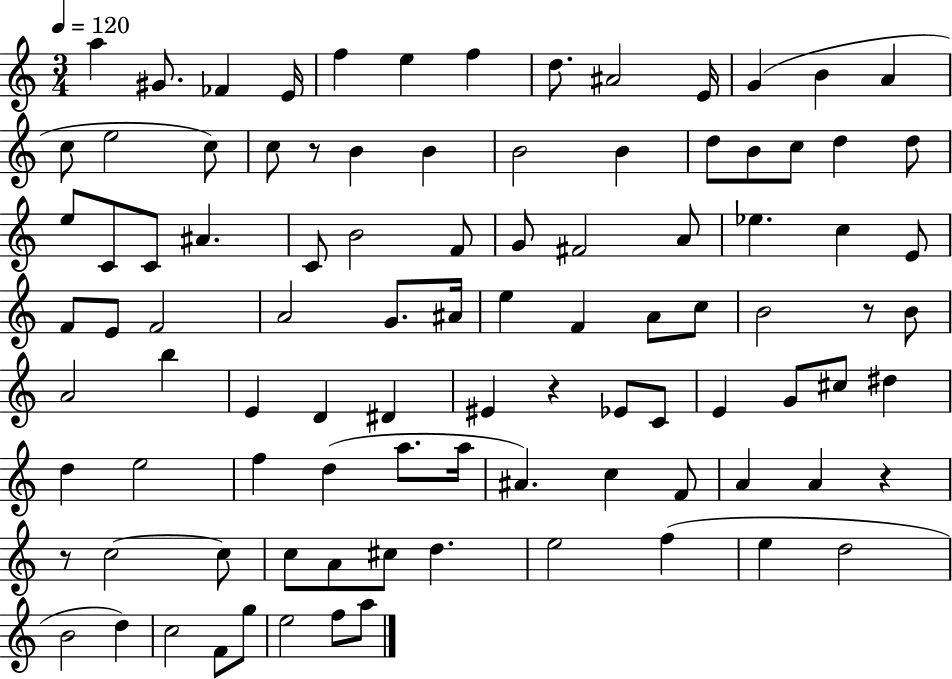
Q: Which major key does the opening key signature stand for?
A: C major